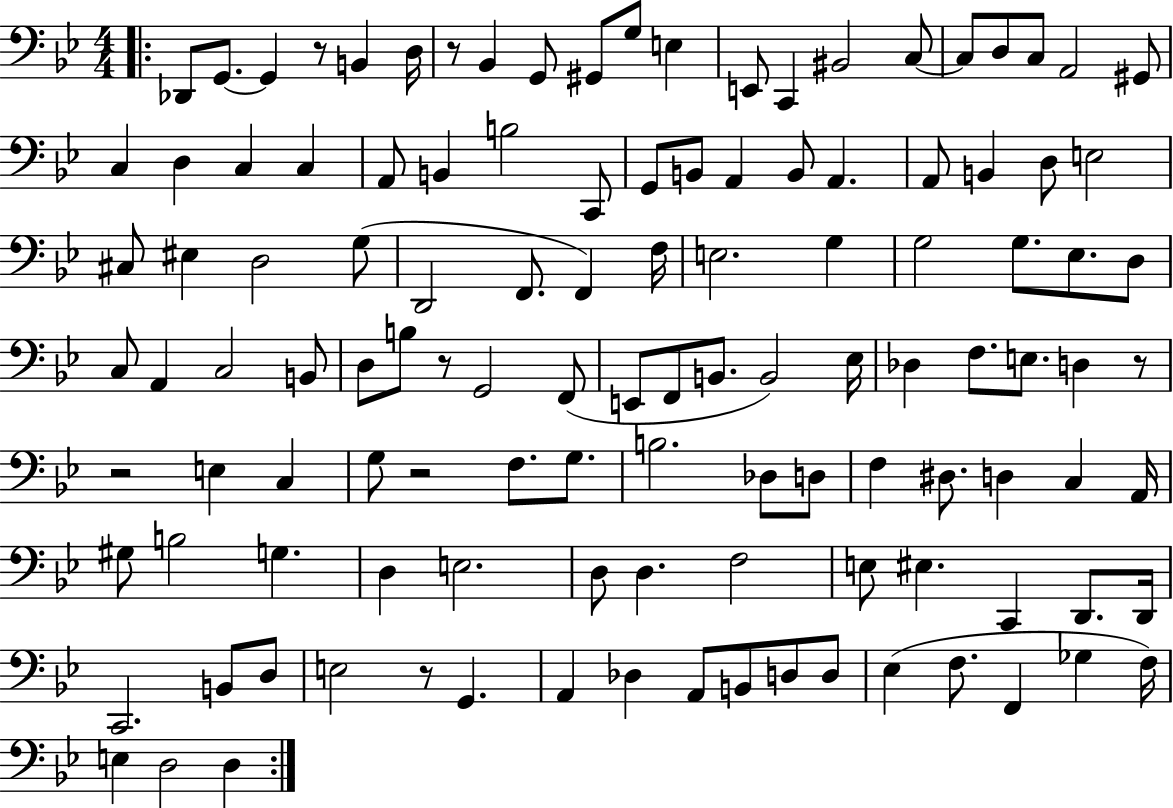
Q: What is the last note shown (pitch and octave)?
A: D3